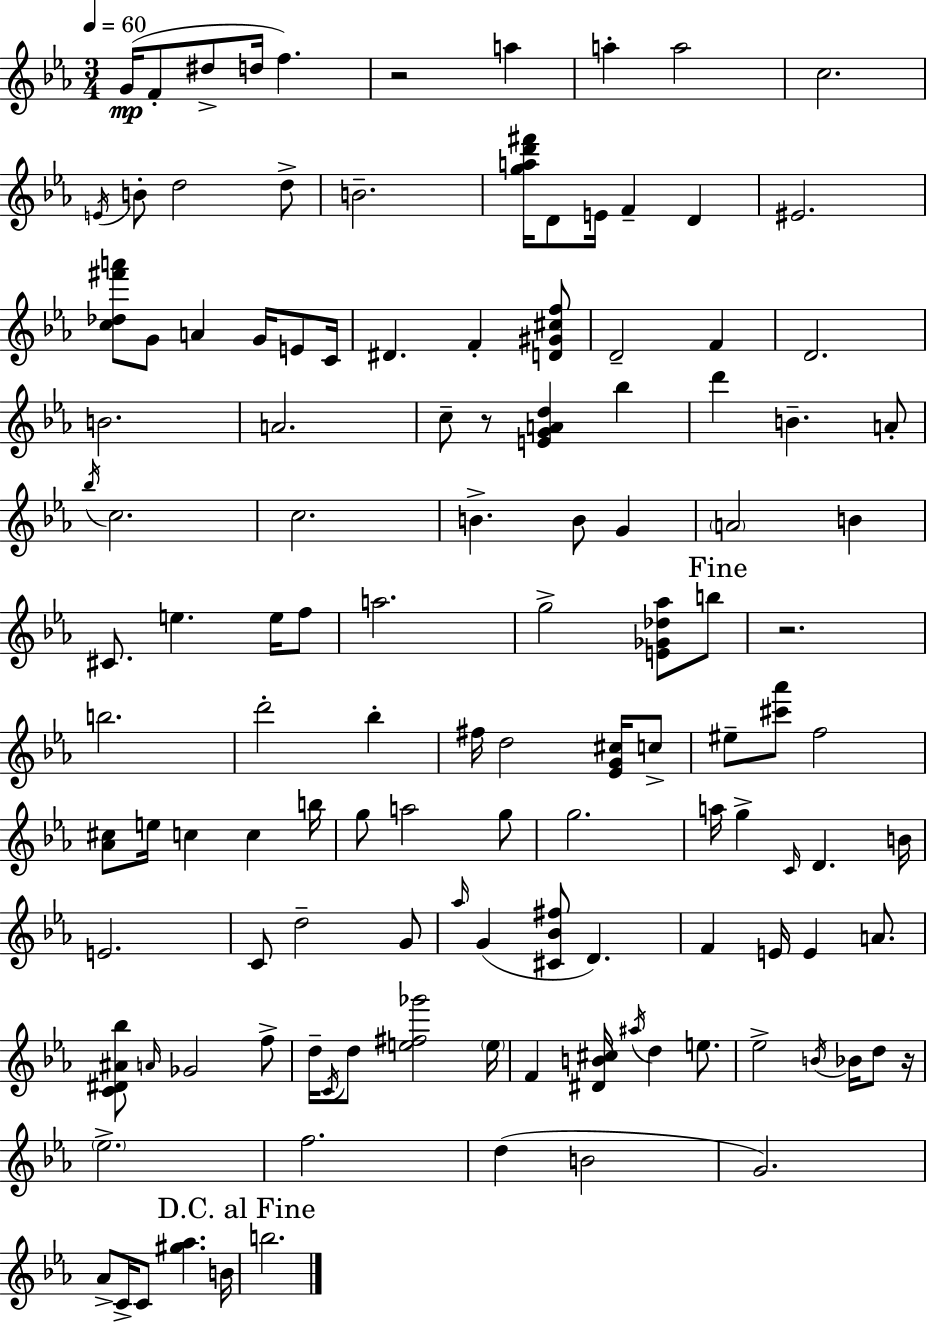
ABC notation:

X:1
T:
M:3/4
L:1/8
Q:1/4=60
K:Eb
(!mp!G/2 .F !accent!^d =d/2 f3) | z4 =a2 | .=a2 =a4 | c6 |
{/=E/2} .=B d4 !accent!d | !tenuto!=B6 | [g=ad'^f']/2 D =E/2 !tenuto!=F2 D2 | ^E6 |
[c_d^f'=a'] G =A2 G/2 =E C/2 | ^D3 .F2 [=D^G^cf] | !tenuto!D4 F2 | D6 |
=B6 | =A6 | !tenuto!c z [=EG=Ad]2 b2 | d'2 !tenuto!=B3 .=A |
{/b/2} c6 | c6 | !accent!=B3 =B G2 | =A4 =B2 |
^C3/2 =e3 =e/2 f | =a6 | !accent!g4 [=E_G_da] =b "^Fine"| z6 |
=b6 | .d'4 .b2 | ^f/2 d4 [EG^c]/2 !accent!=c | !tenuto!^e [^c'a'] f4 |
[A^c] =e/2 =c2 =c2 =b/2 | g =a4 g | g6 | =a/2 !accent!g2 {C/2} D3 =B/2 |
=E6 | C !tenuto!d4 G | {a/2} (G2 [^CB^f] D3) | F2 =E/2 =E2 =A3/2 |
[C^D^Ab] {=A/2} _G4 !accent!f | !tenuto!d/2 {/C/2} d [=e^f_g']4 =e/2 | F2 [^D=B^c]/2 {/^a/2} =d2 =e3/2 | !accent!e4 {/=B/2} _B/2 d z/2 |
!accent!e6 | f6 | (d2 =B4 | G6) |
!accent!A !accent!C/2 C [^ga]3 =B/2 | =b6 "^D.C. al Fine"|]